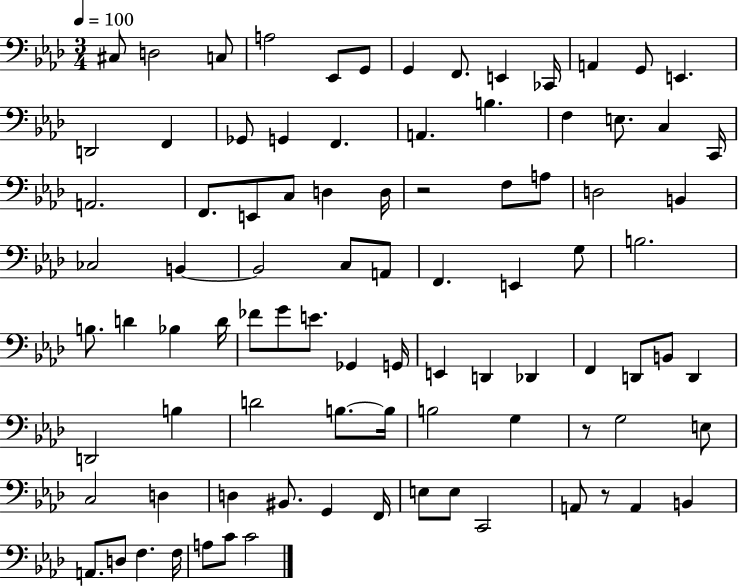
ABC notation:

X:1
T:
M:3/4
L:1/8
Q:1/4=100
K:Ab clef=bass
^C, =D,4 =C, | =A,4 E,, G,, | G,,2 F,,3/2 =E,,2 _C,,/2 | =A,,2 G,, =E,,3 |
=D,,4 F,,2 | _G,, =G,,2 F,,3 | =A,,3 =B,3 | F,2 =E,3/2 C,2 C,,/2 |
=A,,6 | F,,3/2 =E,, C, =D,2 =D,/2 | z4 F, =A, | =D,4 =B,,2 |
_C,4 =B,,2- | =B,,4 C, =A,, | F,,3 =E,,2 G, | =B,6 |
=B,3/2 =D2 _B,2 =D/2 | _F G =E3/2 _G,,2 =G,,/2 | =E,,2 =D,,2 _D,,2 | F,,2 =D,, =B,, =D,,2 |
=D,,4 =B,2 | =D4 =B,3/2- =B,/2 | =B,4 G,2 | z G,4 =E, |
C,4 =D,2 | =D,2 ^B,,3/2 G,,2 F,,/2 | =E, =E, C,,4 | =A,, z =A,,2 =B,,2 |
=A,,3/2 =D, F,3 F,/2 | =A, C C4 |]